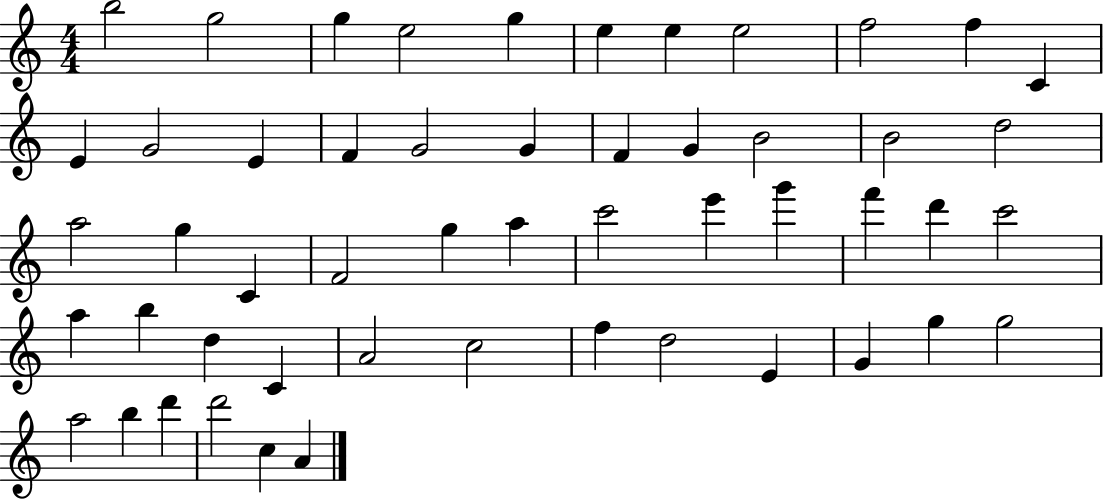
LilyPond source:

{
  \clef treble
  \numericTimeSignature
  \time 4/4
  \key c \major
  b''2 g''2 | g''4 e''2 g''4 | e''4 e''4 e''2 | f''2 f''4 c'4 | \break e'4 g'2 e'4 | f'4 g'2 g'4 | f'4 g'4 b'2 | b'2 d''2 | \break a''2 g''4 c'4 | f'2 g''4 a''4 | c'''2 e'''4 g'''4 | f'''4 d'''4 c'''2 | \break a''4 b''4 d''4 c'4 | a'2 c''2 | f''4 d''2 e'4 | g'4 g''4 g''2 | \break a''2 b''4 d'''4 | d'''2 c''4 a'4 | \bar "|."
}